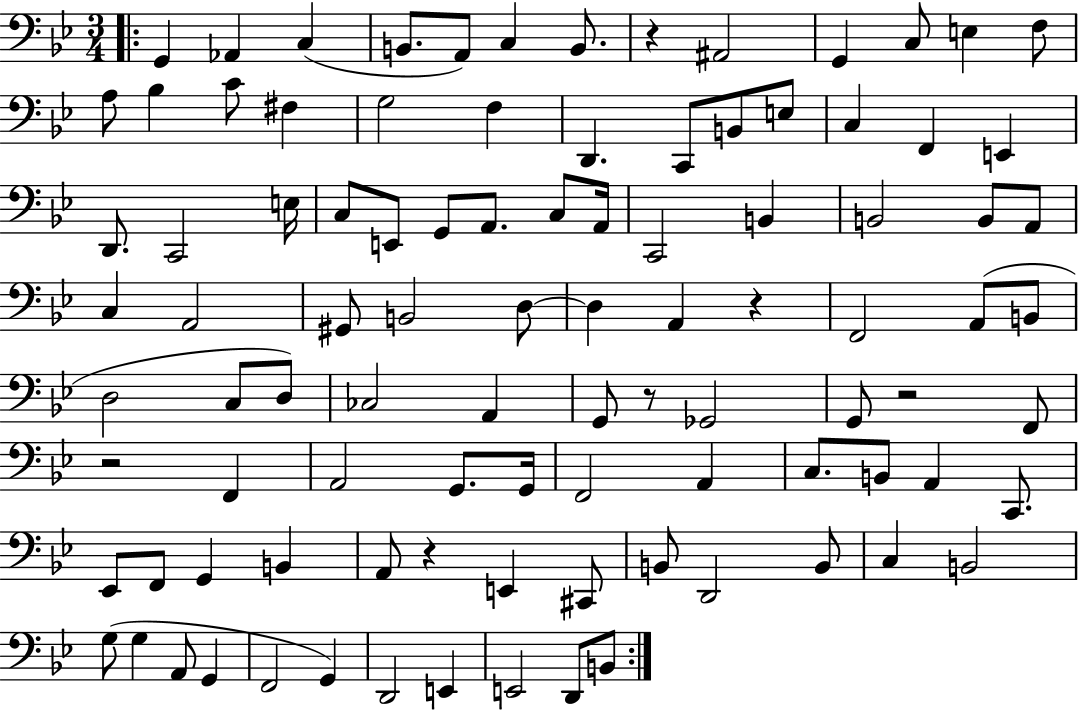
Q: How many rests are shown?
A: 6